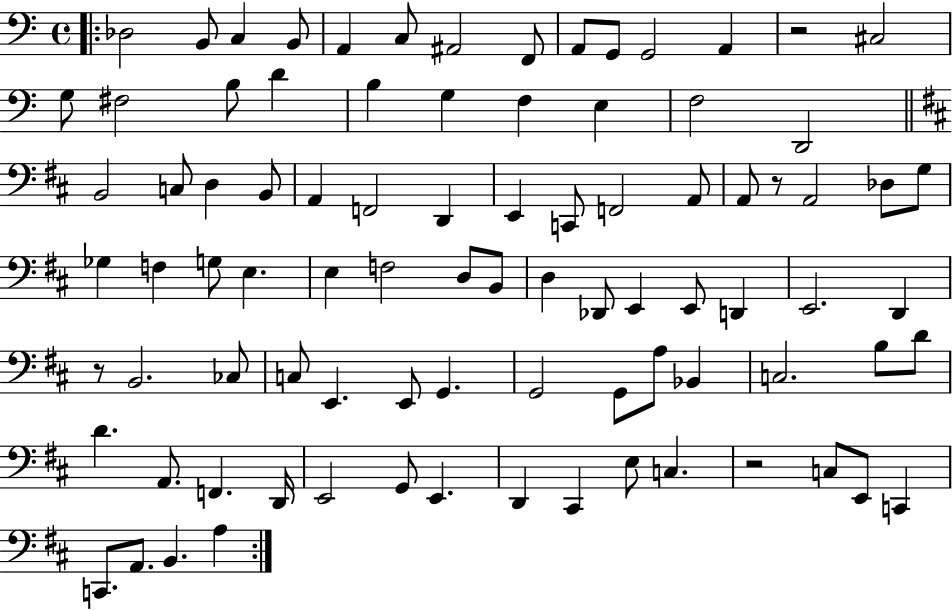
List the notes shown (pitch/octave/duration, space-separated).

Db3/h B2/e C3/q B2/e A2/q C3/e A#2/h F2/e A2/e G2/e G2/h A2/q R/h C#3/h G3/e F#3/h B3/e D4/q B3/q G3/q F3/q E3/q F3/h D2/h B2/h C3/e D3/q B2/e A2/q F2/h D2/q E2/q C2/e F2/h A2/e A2/e R/e A2/h Db3/e G3/e Gb3/q F3/q G3/e E3/q. E3/q F3/h D3/e B2/e D3/q Db2/e E2/q E2/e D2/q E2/h. D2/q R/e B2/h. Cb3/e C3/e E2/q. E2/e G2/q. G2/h G2/e A3/e Bb2/q C3/h. B3/e D4/e D4/q. A2/e. F2/q. D2/s E2/h G2/e E2/q. D2/q C#2/q E3/e C3/q. R/h C3/e E2/e C2/q C2/e. A2/e. B2/q. A3/q